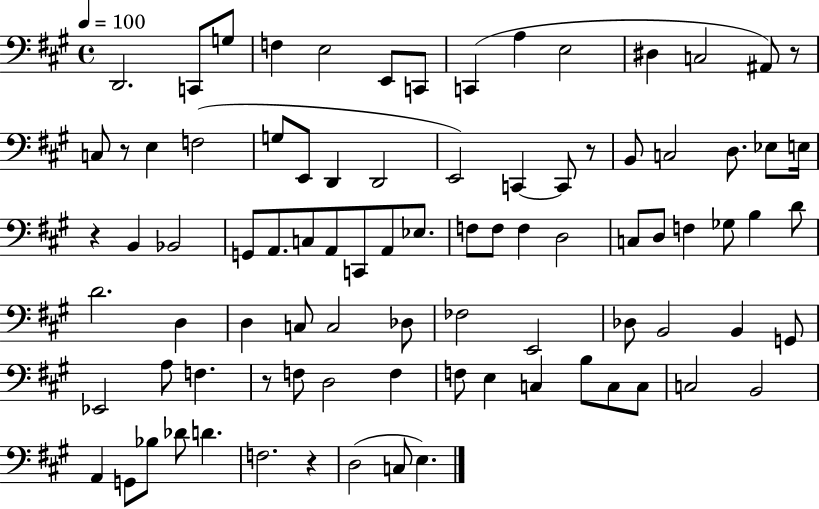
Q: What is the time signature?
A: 4/4